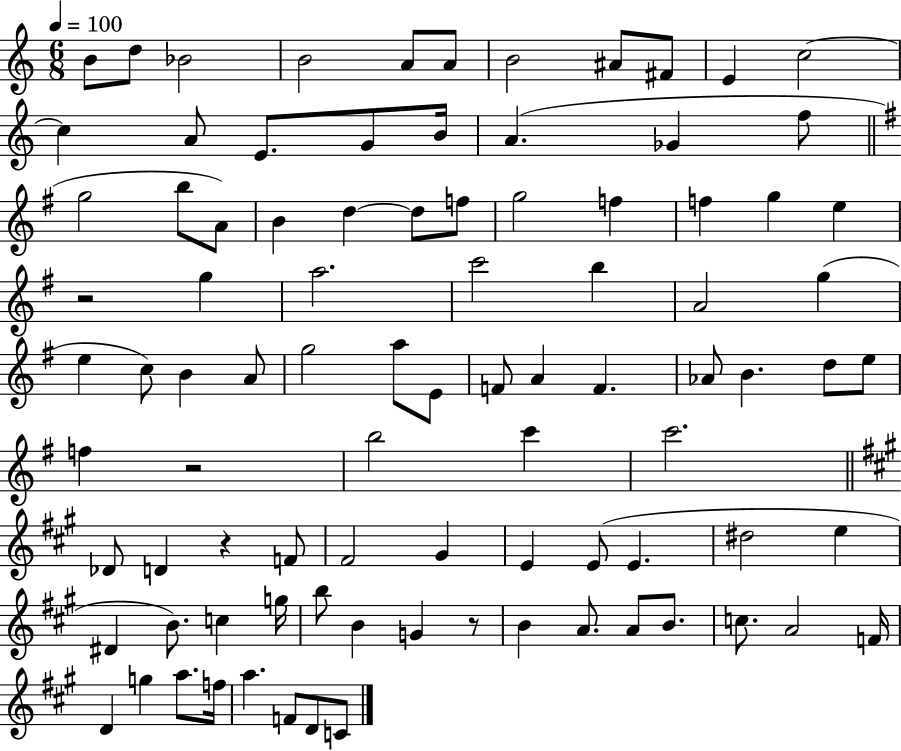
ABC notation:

X:1
T:
M:6/8
L:1/8
Q:1/4=100
K:C
B d _B4 | B4 A A | B4 ^A ^F | E2 c4- |
c2 A E3/2 G B/2 | (A3 _G2 f ||
K:G
g4 b A) | B2 d2- d =f | g4 =f2 | =f2 g2 e2 |
z4 g2 | a6 | c'4 b2 | A4 (g2 |
e2 c) B2 A | g4 a E | =F A2 =F3 | _A B3 d e |
=f2 z4 | b4 c'2 | c'6 ||
K:A
_D =D2 z2 =F | F4 G2 | E2 (E E3 | ^d4 e2 |
^D2 B3/2) =c2 =g/2 | b B2 =G2 z | B2 A3/2 A B3/2 | =c3/2 A4 =F/2 |
D2 =g2 a3/2 =f/2 | a3 =F D =C |]